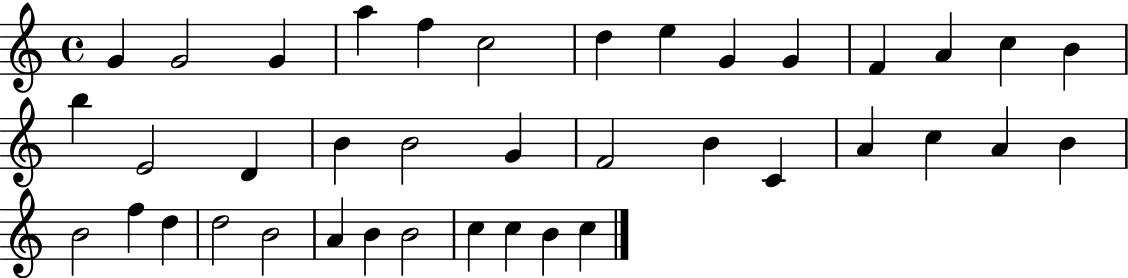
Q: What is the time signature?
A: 4/4